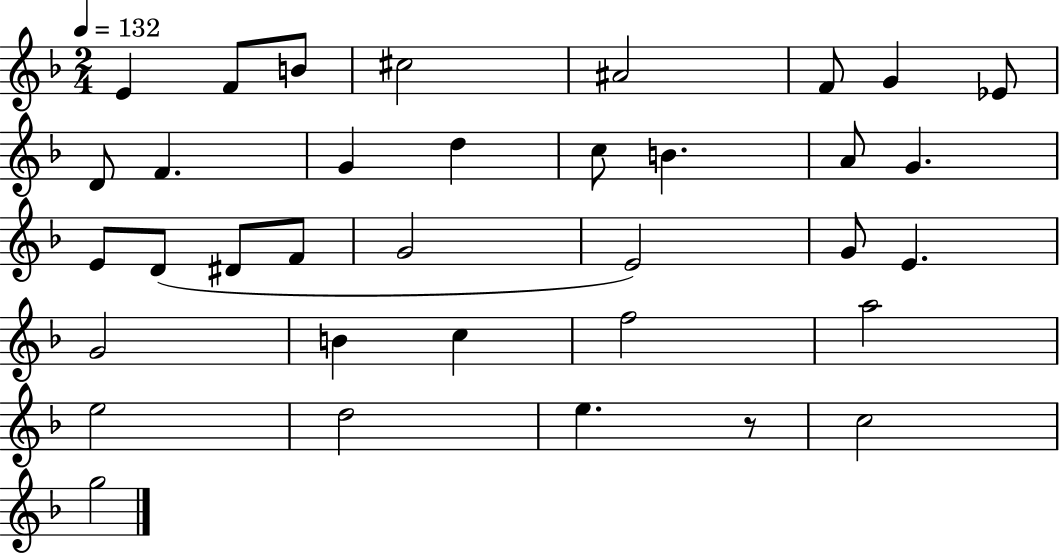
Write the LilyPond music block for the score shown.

{
  \clef treble
  \numericTimeSignature
  \time 2/4
  \key f \major
  \tempo 4 = 132
  e'4 f'8 b'8 | cis''2 | ais'2 | f'8 g'4 ees'8 | \break d'8 f'4. | g'4 d''4 | c''8 b'4. | a'8 g'4. | \break e'8 d'8( dis'8 f'8 | g'2 | e'2) | g'8 e'4. | \break g'2 | b'4 c''4 | f''2 | a''2 | \break e''2 | d''2 | e''4. r8 | c''2 | \break g''2 | \bar "|."
}